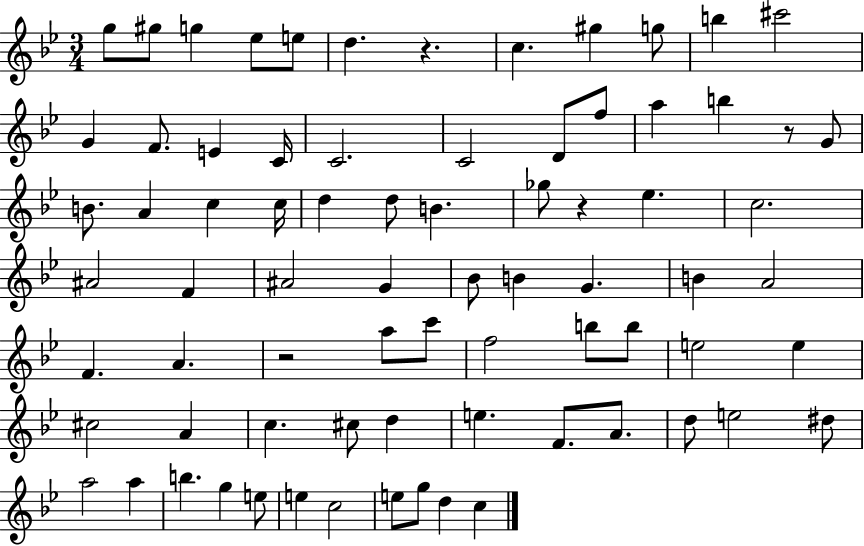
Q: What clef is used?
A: treble